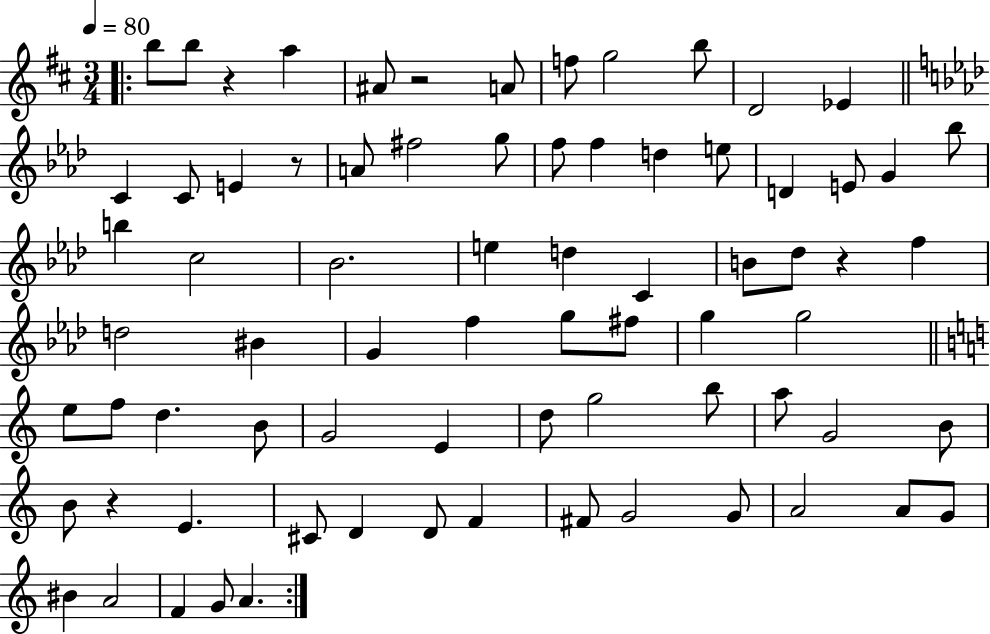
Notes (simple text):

B5/e B5/e R/q A5/q A#4/e R/h A4/e F5/e G5/h B5/e D4/h Eb4/q C4/q C4/e E4/q R/e A4/e F#5/h G5/e F5/e F5/q D5/q E5/e D4/q E4/e G4/q Bb5/e B5/q C5/h Bb4/h. E5/q D5/q C4/q B4/e Db5/e R/q F5/q D5/h B#4/q G4/q F5/q G5/e F#5/e G5/q G5/h E5/e F5/e D5/q. B4/e G4/h E4/q D5/e G5/h B5/e A5/e G4/h B4/e B4/e R/q E4/q. C#4/e D4/q D4/e F4/q F#4/e G4/h G4/e A4/h A4/e G4/e B#4/q A4/h F4/q G4/e A4/q.